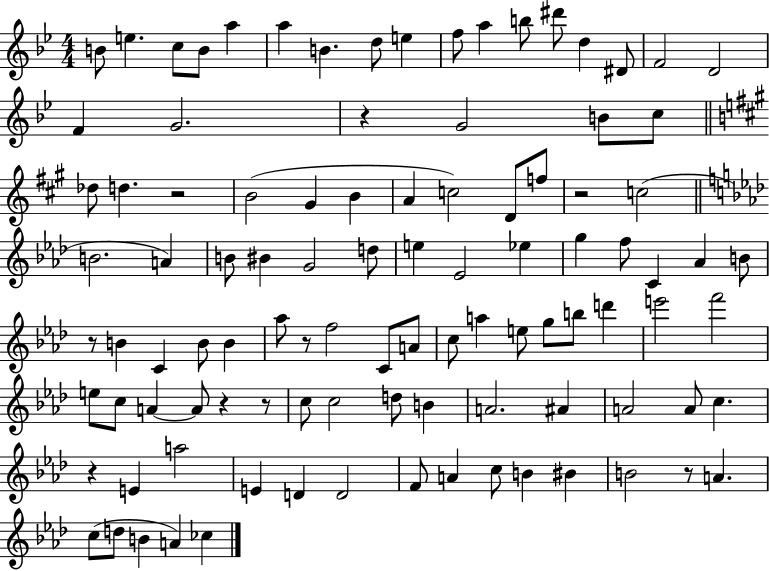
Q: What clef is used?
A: treble